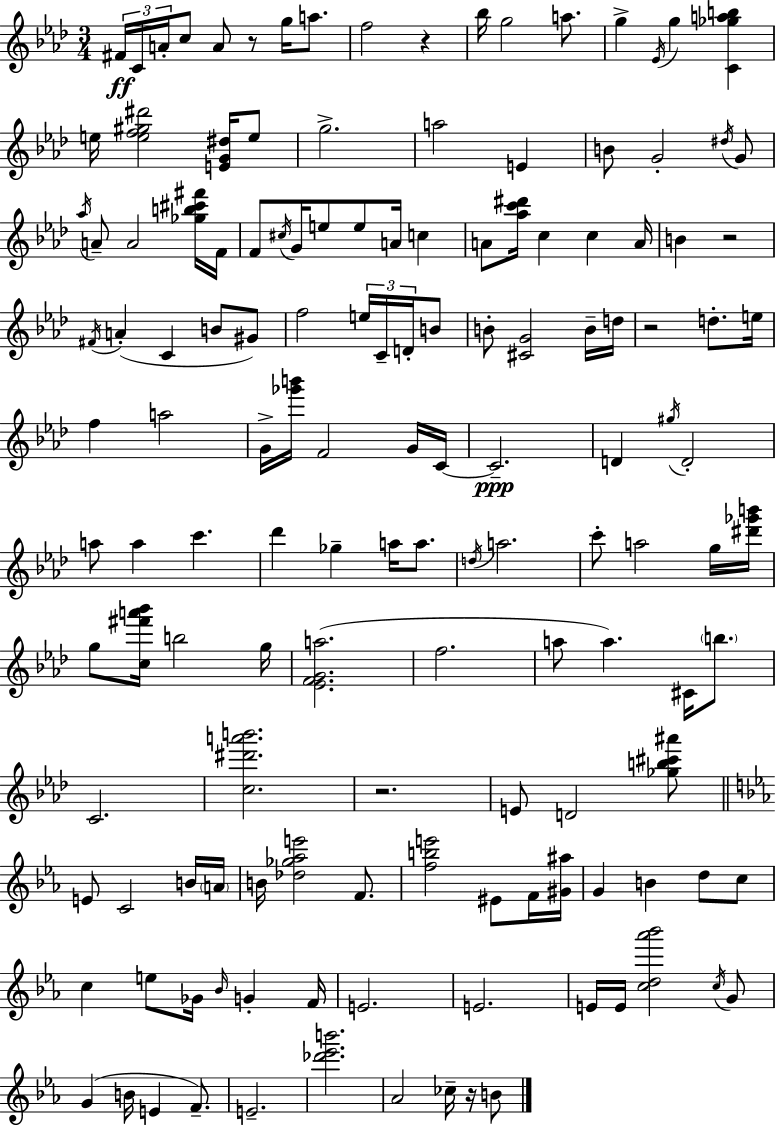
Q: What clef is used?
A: treble